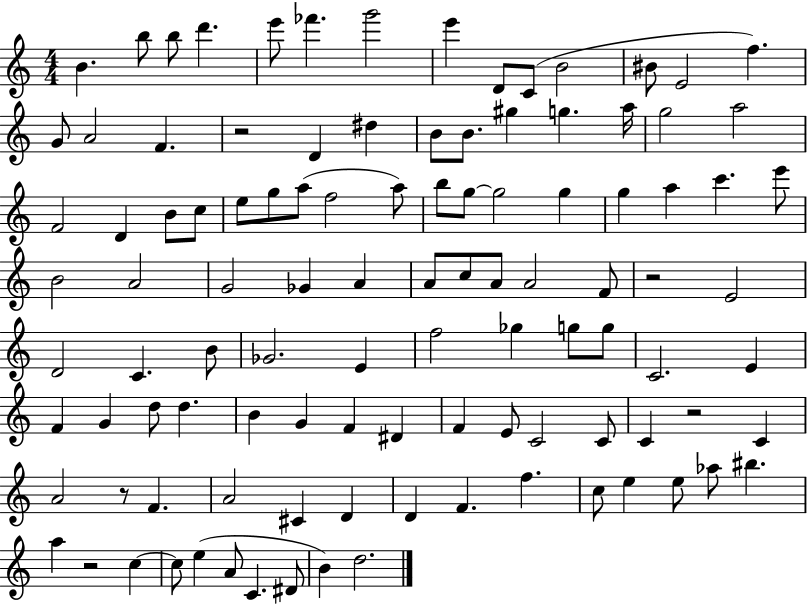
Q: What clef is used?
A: treble